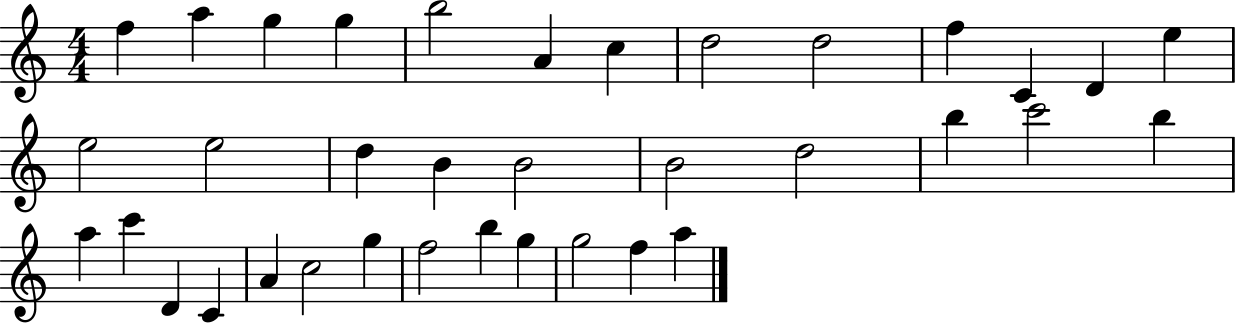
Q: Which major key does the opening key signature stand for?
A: C major